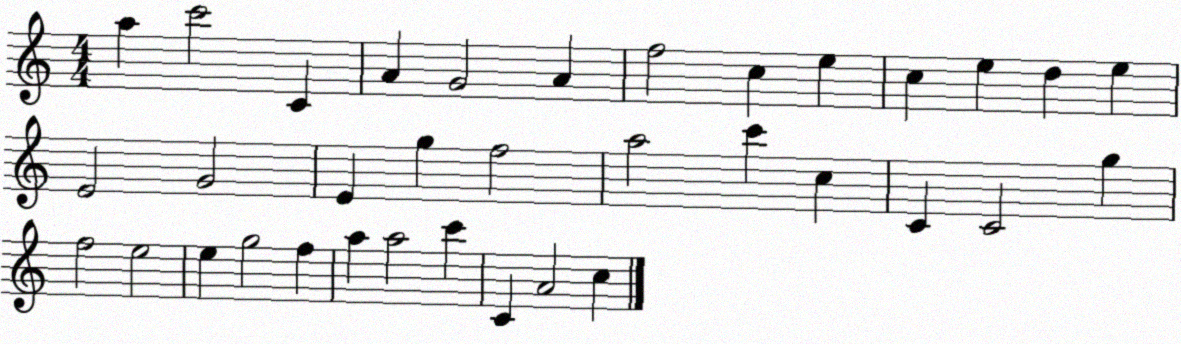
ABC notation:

X:1
T:
M:4/4
L:1/8
K:C
a2 c'4 C2 | A2 G4 A2 | f4 c2 e2 | c2 e2 d2 e2 |
E4 G4 | E2 g2 f4 | a4 c'2 c2 | C2 C4 g2 |
f4 e4 | e2 g4 f2 | a2 a4 c'2 | C2 A4 c2 |]